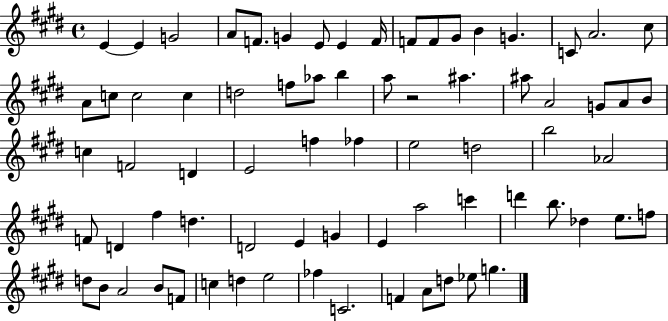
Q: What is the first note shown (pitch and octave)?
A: E4